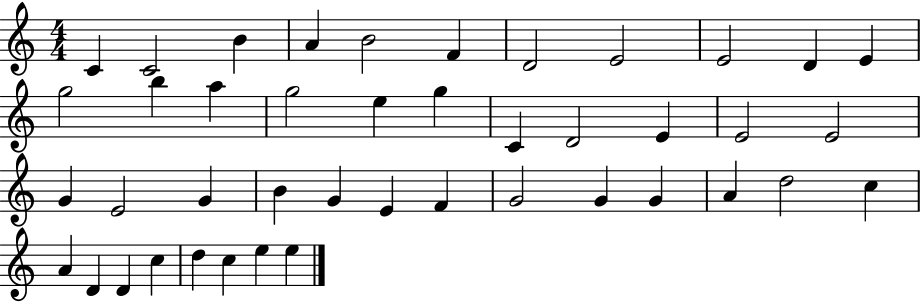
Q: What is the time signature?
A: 4/4